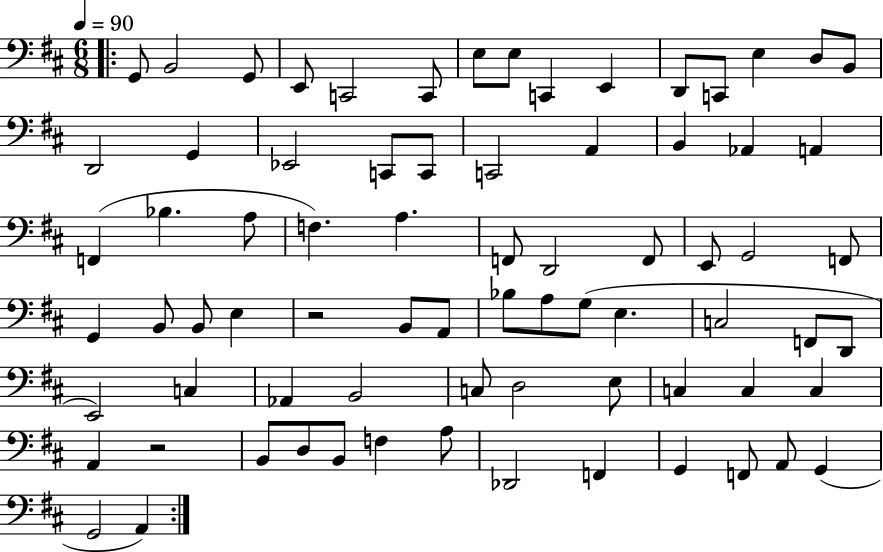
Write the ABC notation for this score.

X:1
T:
M:6/8
L:1/8
Q:1/4=90
K:D clef=bass
|: G,, B,,4 G,, | E,, =C,,4 =C,, | E, E, =C,,2 E,,2 | D,, =C,, E,2 D, B,, |
D,,4 G,,2 | _E,,4 =C,, =C,, | =C,,4 A,,2 | B,,2 _A,,2 =A,,2 |
(=F,,2 _B,3 A, | =F,3) A,3 | =F,, D,,4 =F,, | E,, G,,4 =F,, |
G,,2 B,, B,, E,2 | z4 B,, A,, | _B, A, (G, E,3 | =C,4 =F,, D,, |
E,,4) =C,2 | _A,,2 B,,4 | =C, D,4 E, | =C,2 =C,2 =C,2 |
A,,2 z4 | B,, D, B,, =F,2 A, | _D,,4 =F,,2 | G,,2 =F,, A,, (G,,2 |
G,,4 A,,2) :|